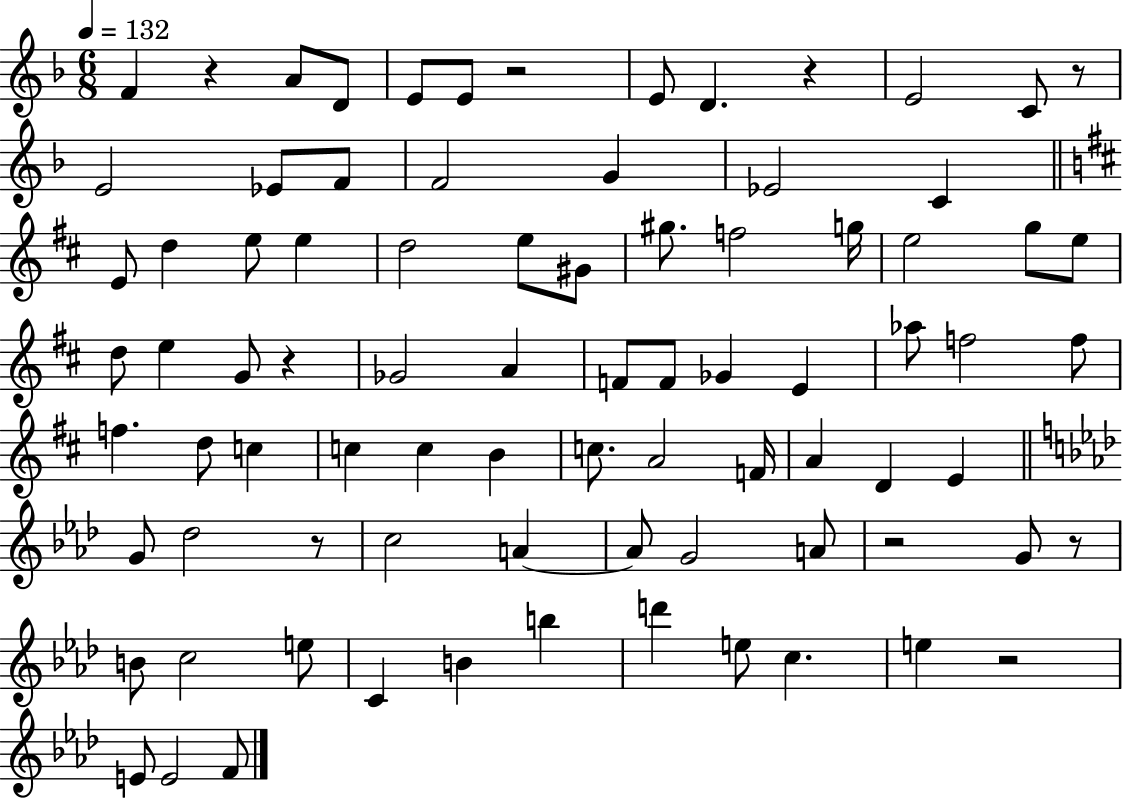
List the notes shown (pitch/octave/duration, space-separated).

F4/q R/q A4/e D4/e E4/e E4/e R/h E4/e D4/q. R/q E4/h C4/e R/e E4/h Eb4/e F4/e F4/h G4/q Eb4/h C4/q E4/e D5/q E5/e E5/q D5/h E5/e G#4/e G#5/e. F5/h G5/s E5/h G5/e E5/e D5/e E5/q G4/e R/q Gb4/h A4/q F4/e F4/e Gb4/q E4/q Ab5/e F5/h F5/e F5/q. D5/e C5/q C5/q C5/q B4/q C5/e. A4/h F4/s A4/q D4/q E4/q G4/e Db5/h R/e C5/h A4/q A4/e G4/h A4/e R/h G4/e R/e B4/e C5/h E5/e C4/q B4/q B5/q D6/q E5/e C5/q. E5/q R/h E4/e E4/h F4/e